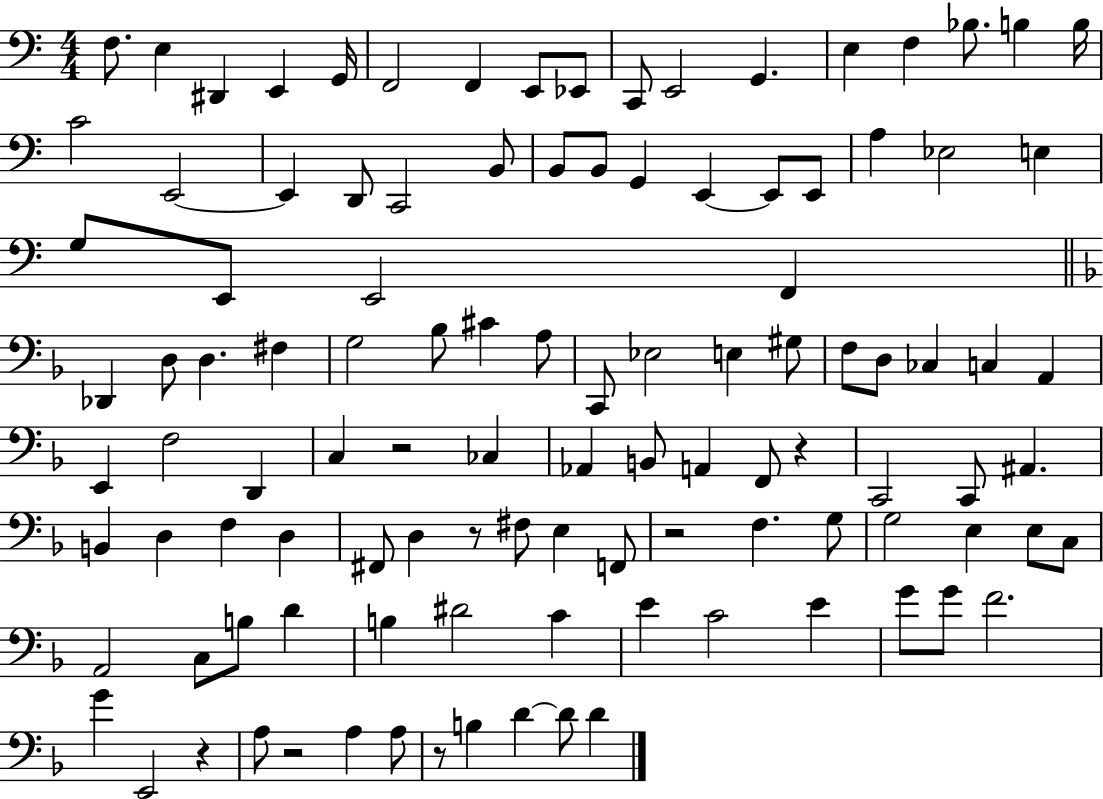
{
  \clef bass
  \numericTimeSignature
  \time 4/4
  \key c \major
  f8. e4 dis,4 e,4 g,16 | f,2 f,4 e,8 ees,8 | c,8 e,2 g,4. | e4 f4 bes8. b4 b16 | \break c'2 e,2~ | e,4 d,8 c,2 b,8 | b,8 b,8 g,4 e,4~ e,8 e,8 | a4 ees2 e4 | \break g8 e,8 e,2 f,4 | \bar "||" \break \key d \minor des,4 d8 d4. fis4 | g2 bes8 cis'4 a8 | c,8 ees2 e4 gis8 | f8 d8 ces4 c4 a,4 | \break e,4 f2 d,4 | c4 r2 ces4 | aes,4 b,8 a,4 f,8 r4 | c,2 c,8 ais,4. | \break b,4 d4 f4 d4 | fis,8 d4 r8 fis8 e4 f,8 | r2 f4. g8 | g2 e4 e8 c8 | \break a,2 c8 b8 d'4 | b4 dis'2 c'4 | e'4 c'2 e'4 | g'8 g'8 f'2. | \break g'4 e,2 r4 | a8 r2 a4 a8 | r8 b4 d'4~ d'8 d'4 | \bar "|."
}